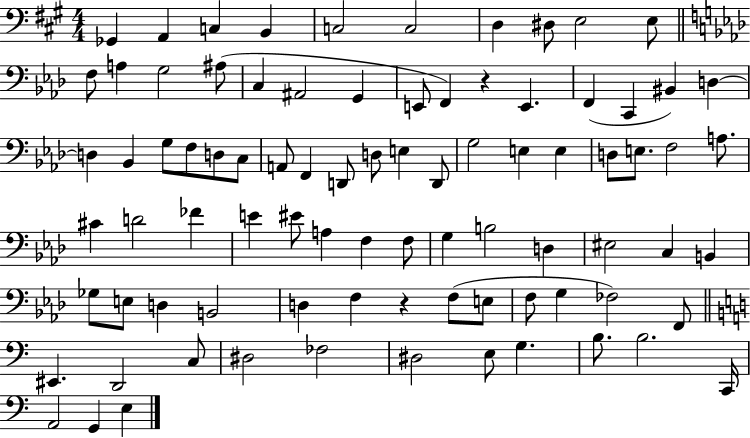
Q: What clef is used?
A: bass